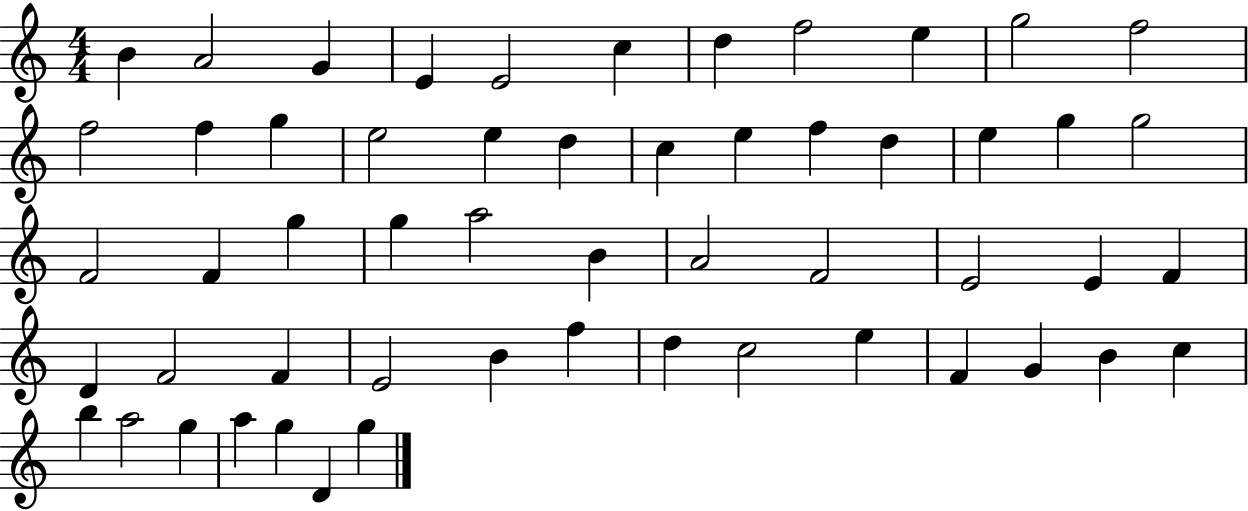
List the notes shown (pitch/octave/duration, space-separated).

B4/q A4/h G4/q E4/q E4/h C5/q D5/q F5/h E5/q G5/h F5/h F5/h F5/q G5/q E5/h E5/q D5/q C5/q E5/q F5/q D5/q E5/q G5/q G5/h F4/h F4/q G5/q G5/q A5/h B4/q A4/h F4/h E4/h E4/q F4/q D4/q F4/h F4/q E4/h B4/q F5/q D5/q C5/h E5/q F4/q G4/q B4/q C5/q B5/q A5/h G5/q A5/q G5/q D4/q G5/q